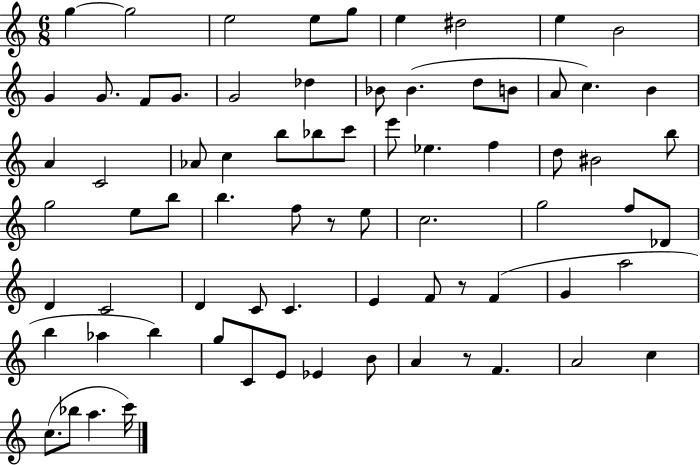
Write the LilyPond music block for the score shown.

{
  \clef treble
  \numericTimeSignature
  \time 6/8
  \key c \major
  g''4~ g''2 | e''2 e''8 g''8 | e''4 dis''2 | e''4 b'2 | \break g'4 g'8. f'8 g'8. | g'2 des''4 | bes'8 bes'4.( d''8 b'8 | a'8 c''4.) b'4 | \break a'4 c'2 | aes'8 c''4 b''8 bes''8 c'''8 | e'''8 ees''4. f''4 | d''8 bis'2 b''8 | \break g''2 e''8 b''8 | b''4. f''8 r8 e''8 | c''2. | g''2 f''8 des'8 | \break d'4 c'2 | d'4 c'8 c'4. | e'4 f'8 r8 f'4( | g'4 a''2 | \break b''4 aes''4 b''4) | g''8 c'8 e'8 ees'4 b'8 | a'4 r8 f'4. | a'2 c''4 | \break c''8.( bes''8 a''4. c'''16) | \bar "|."
}